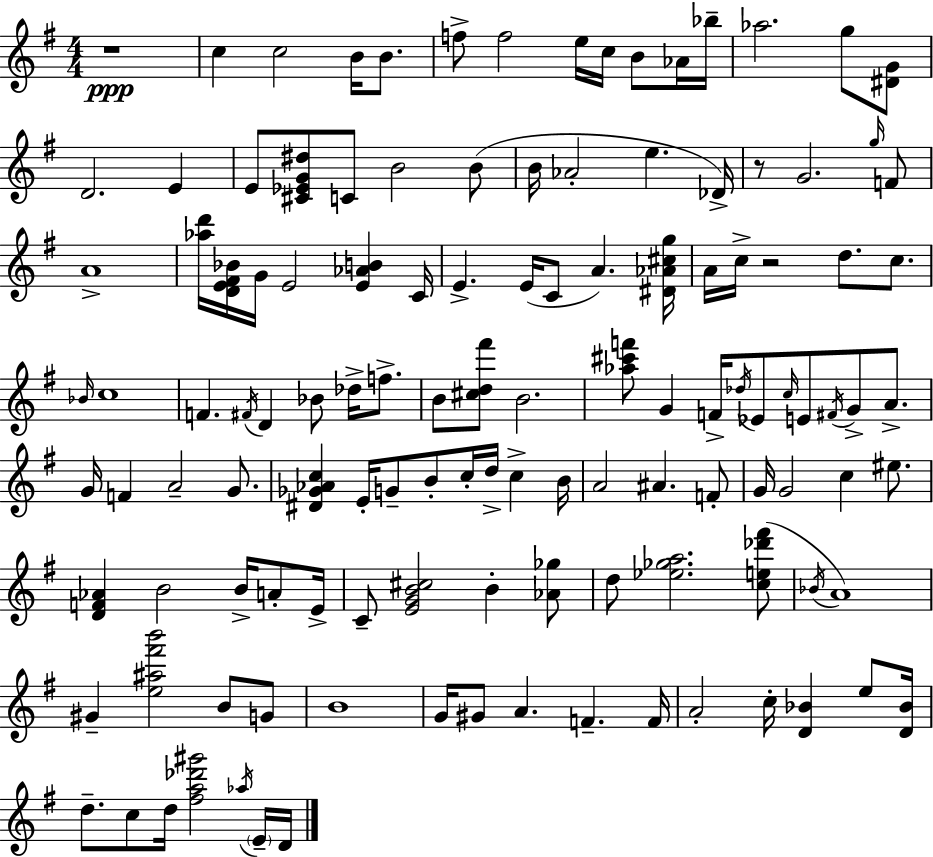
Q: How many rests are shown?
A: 3